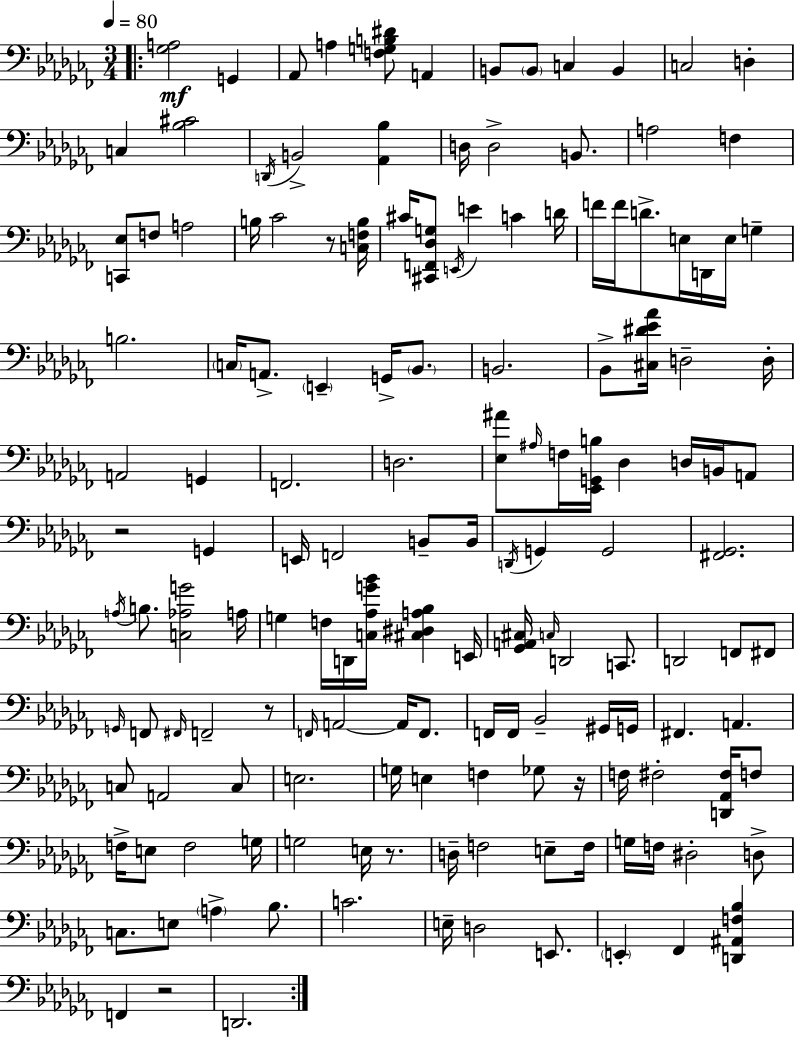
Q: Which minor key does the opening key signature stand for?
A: Ab minor